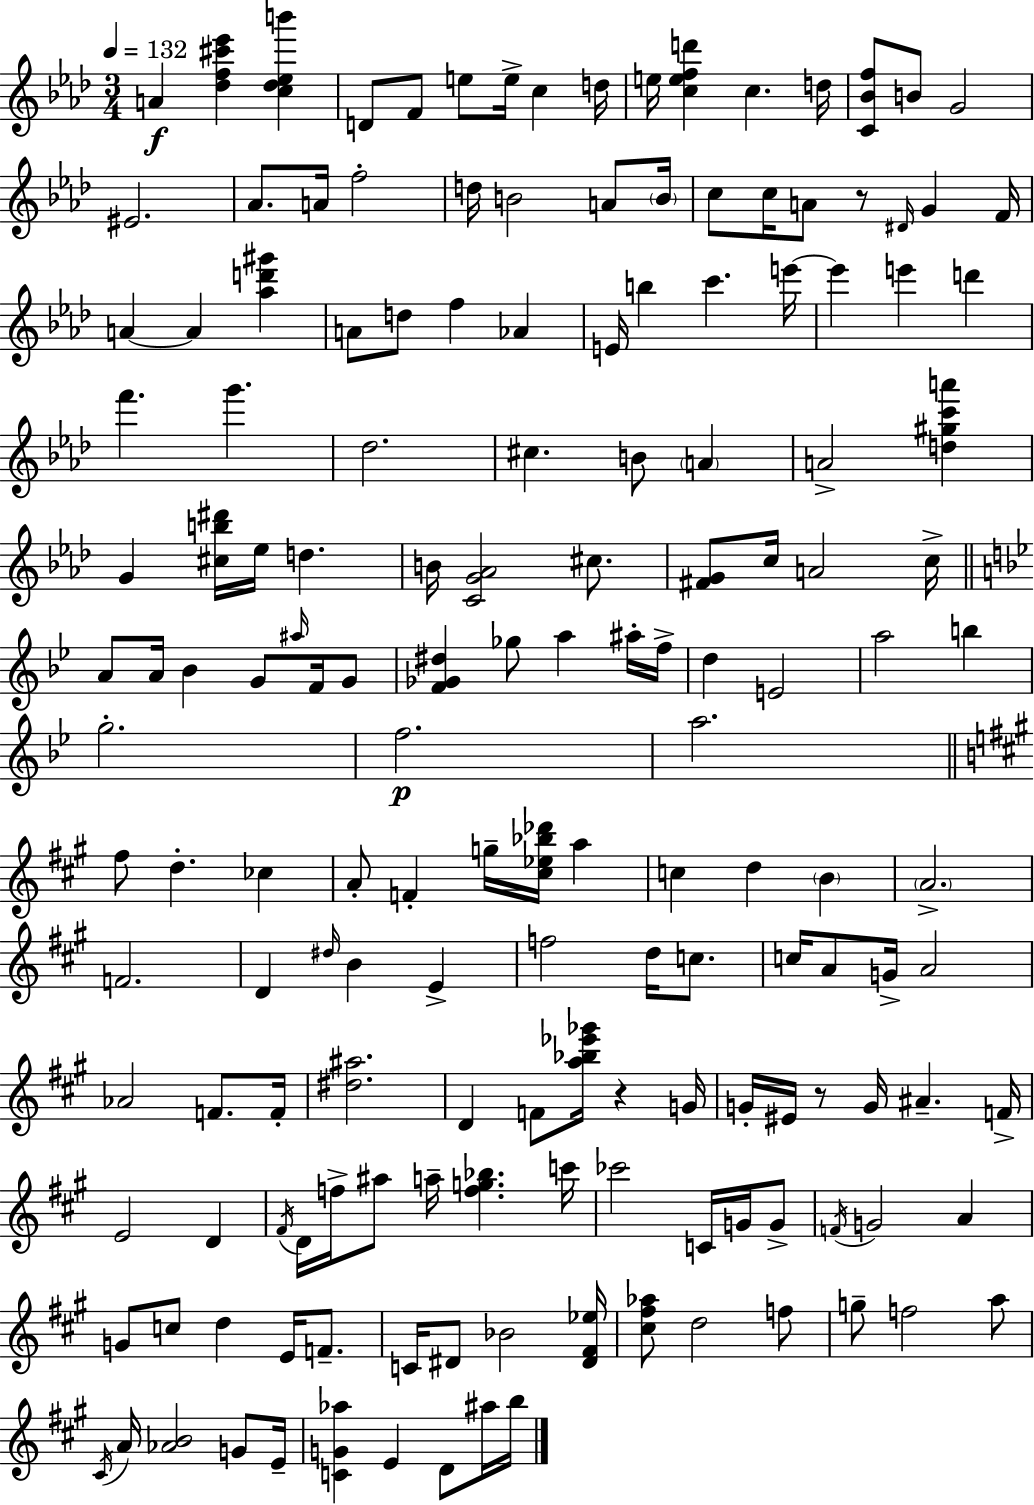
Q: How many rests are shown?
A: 3